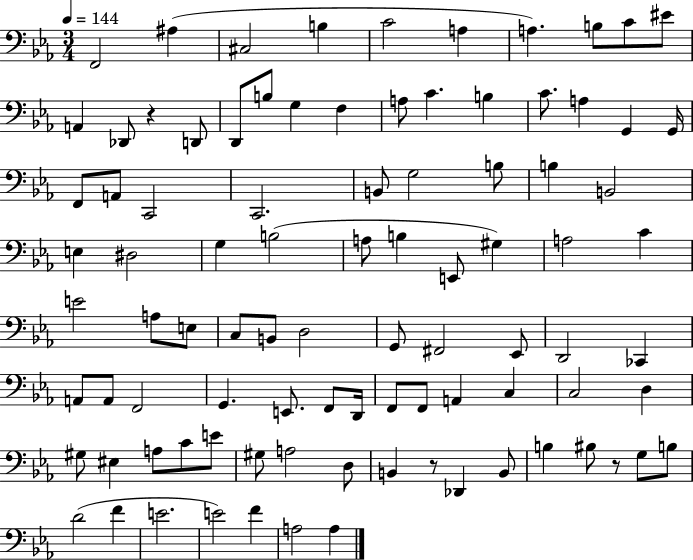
F2/h A#3/q C#3/h B3/q C4/h A3/q A3/q. B3/e C4/e E#4/e A2/q Db2/e R/q D2/e D2/e B3/e G3/q F3/q A3/e C4/q. B3/q C4/e. A3/q G2/q G2/s F2/e A2/e C2/h C2/h. B2/e G3/h B3/e B3/q B2/h E3/q D#3/h G3/q B3/h A3/e B3/q E2/e G#3/q A3/h C4/q E4/h A3/e E3/e C3/e B2/e D3/h G2/e F#2/h Eb2/e D2/h Cb2/q A2/e A2/e F2/h G2/q. E2/e. F2/e D2/s F2/e F2/e A2/q C3/q C3/h D3/q G#3/e E#3/q A3/e C4/e E4/e G#3/e A3/h D3/e B2/q R/e Db2/q B2/e B3/q B#3/e R/e G3/e B3/e D4/h F4/q E4/h. E4/h F4/q A3/h A3/q